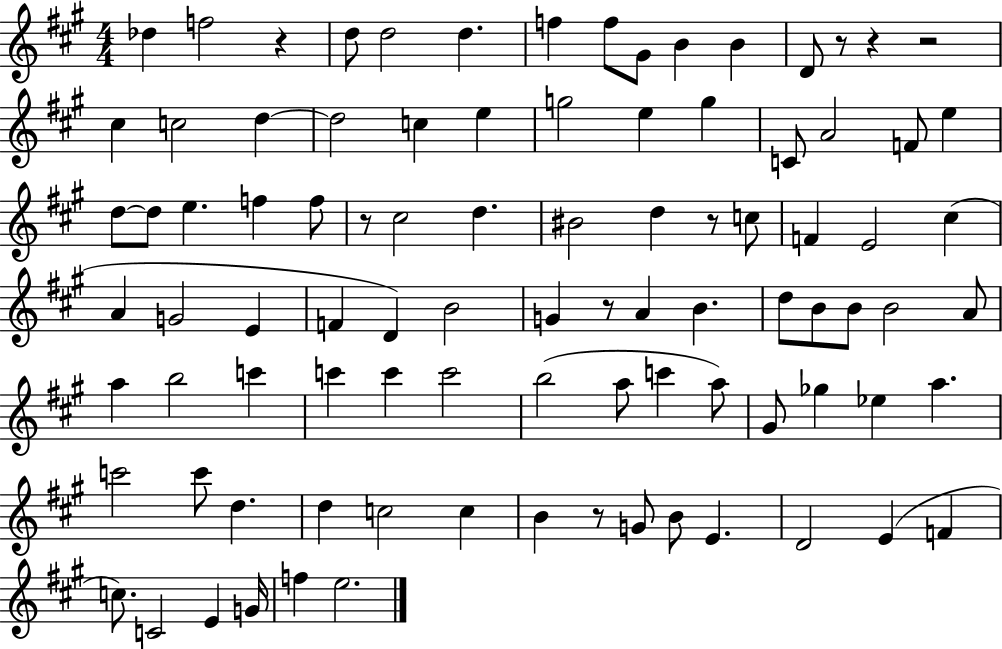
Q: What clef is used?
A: treble